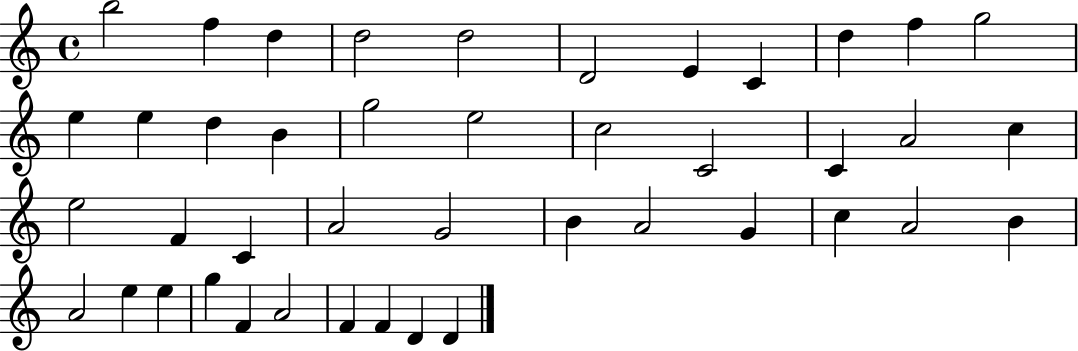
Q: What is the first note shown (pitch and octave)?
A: B5